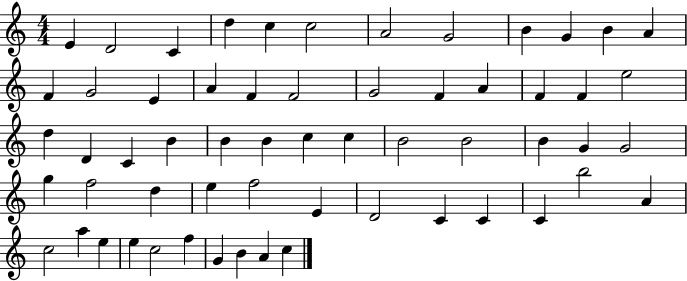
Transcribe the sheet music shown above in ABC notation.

X:1
T:
M:4/4
L:1/8
K:C
E2 D4 C2 | d2 c2 c4 | A4 G4 | B2 G2 B2 A2 |
F2 G4 E2 | A2 F2 F4 | G4 F2 A2 | F2 F2 e4 |
d2 D2 C2 B2 | B2 B2 c2 c2 | B4 B4 | B2 G2 G4 |
g2 f4 d2 | e2 f4 E2 | D4 C2 C2 | C2 b4 A2 |
c4 a2 e2 | e2 c4 f2 | G2 B2 A2 c2 |]